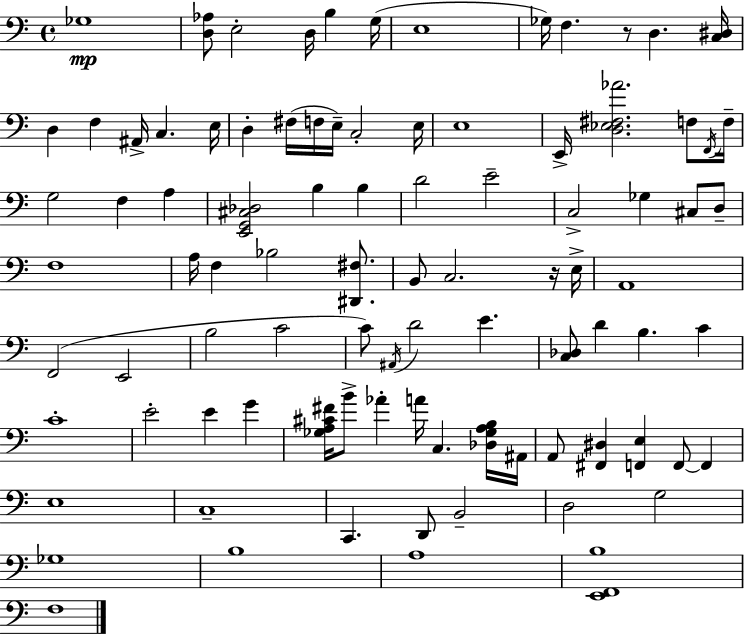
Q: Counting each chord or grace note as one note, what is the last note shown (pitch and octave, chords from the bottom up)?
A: F3